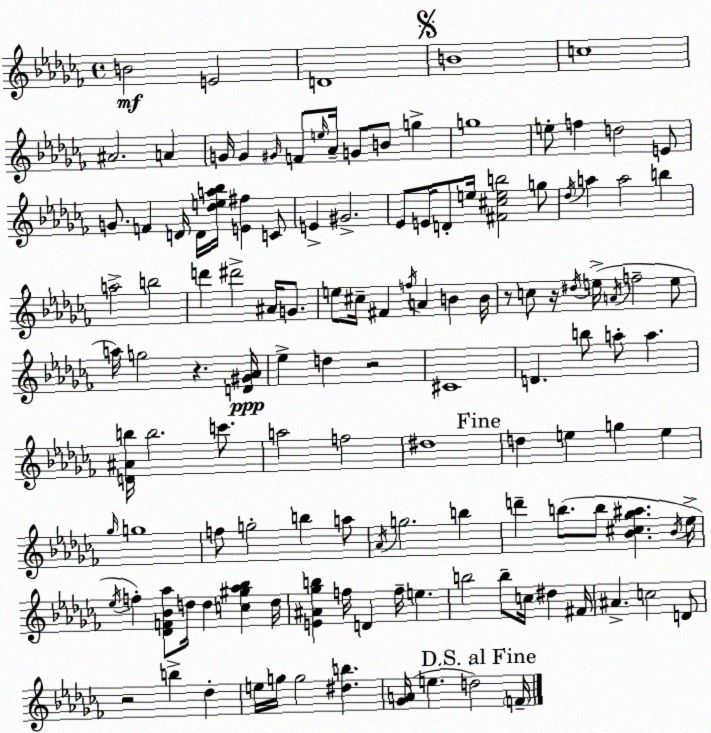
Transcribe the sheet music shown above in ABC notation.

X:1
T:
M:C
L:1/8
K:Abm
!mf!=B4 =E4 | =D8 !segno!| =B8 | =c8 |
^A6 =A2 | =G/2 =G2 {^G/2} =F {=e/2} !tenuto!A/2 =G =B !accent!=g2 | =g8 | .=e =f2 =d4 =E |
=G3/2 =F2 =D/2 =D/2 [_d=e=ab]/2 [=E^f]2 =C | !accent!=E2 !accent!^G6 | E =E/2 .=D =e/2 [^F^c=e=b]4 =g | {/d/2} =a2 =a4 =b2 |
!accent!=a4 =b4 | =d'2 !accent!^d'4 ^A/2 =G3/2 | =e !tenuto!^c/2 ^F2 {/=f/2} =A2 =B2 =B/2 | z =c z/2 {/^d/2} (!accent!=e/2 {/=A/2} !tenuto!=f4 =e |
=a/2) =g4 z3 !ppp![=D^G_A]/2 | !accent!e2 =d2 z4 | ^C8 | =D3 =b .=a =a3 |
[=D^A=b]/2 =b6 =c'3/2 | =a4 =f4 | ^d8 "^Fine"| =d2 =e2 =g2 =e2 |
{g/2} =g8 | =f .=g4 =b2 =a | {/A/2} =g6 =b2 | !tenuto!=d'2 (=b3/2 =b [_B^cg^a]3 {/_B/2} !accent!e/2 |
{/e/2} .=f2) [D=FBa] =d/2 =d2 [=c^gab]2 =d/2 | [=E^Ag=b]2 =f/2 =D2 !tenuto!=f/2 =e3 | =b4 !tenuto!=b =c/2 ^d2 ^F/2 | !accent!^A3 =c4 =D |
z4 !accent!=b2 .d2 | =e/2 =g/2 =g4 [^d=b]3 | ([G=A]/2 =e3 =d4) !tenuto!=F/2 "^D.S. al Fine"|]